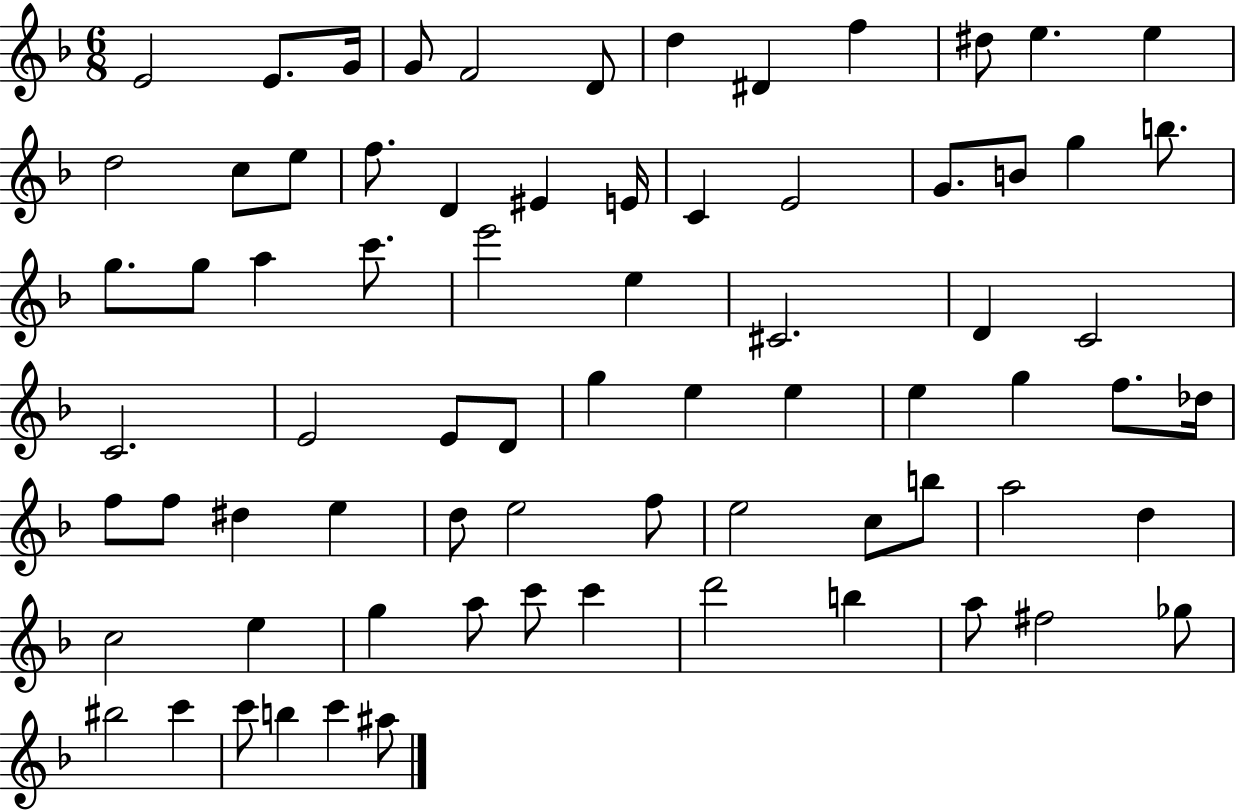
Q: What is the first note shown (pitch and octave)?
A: E4